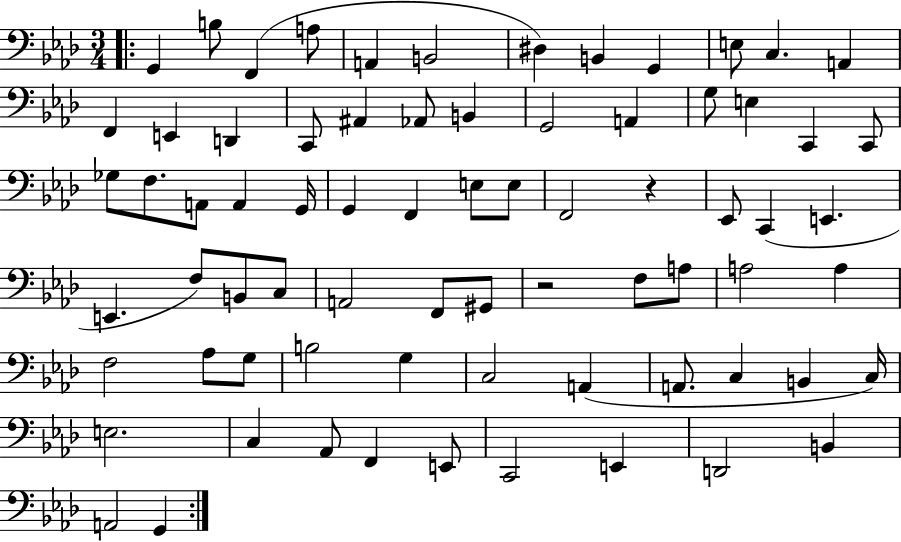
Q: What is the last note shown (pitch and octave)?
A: G2